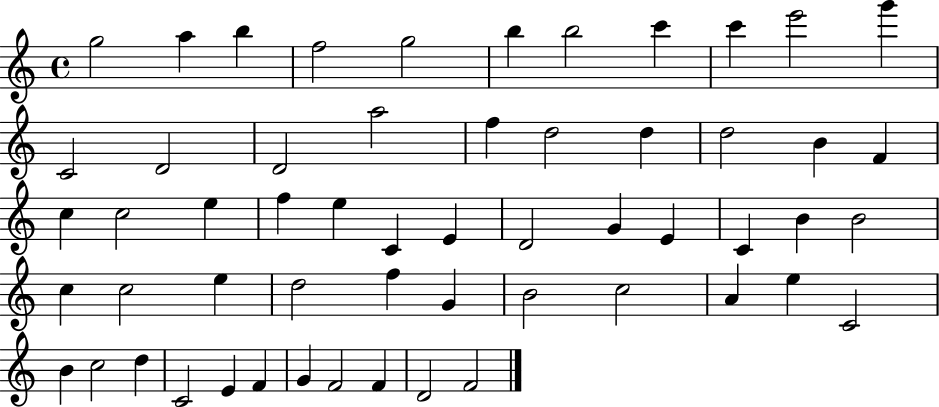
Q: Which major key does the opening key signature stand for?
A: C major